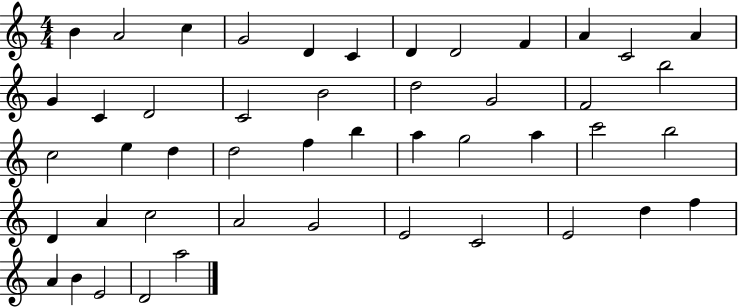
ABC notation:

X:1
T:
M:4/4
L:1/8
K:C
B2 A4 c2 | G4 D2 C2 | D2 D4 F2 | A2 C4 A2 |
G2 C2 D4 | C4 B4 | d4 G4 | F4 b4 |
c4 e2 d2 | d4 f2 b2 | a2 g4 a2 | c'4 b4 |
D2 A2 c4 | A4 G4 | E4 C4 | E4 d2 f2 |
A2 B2 E4 | D4 a4 |]